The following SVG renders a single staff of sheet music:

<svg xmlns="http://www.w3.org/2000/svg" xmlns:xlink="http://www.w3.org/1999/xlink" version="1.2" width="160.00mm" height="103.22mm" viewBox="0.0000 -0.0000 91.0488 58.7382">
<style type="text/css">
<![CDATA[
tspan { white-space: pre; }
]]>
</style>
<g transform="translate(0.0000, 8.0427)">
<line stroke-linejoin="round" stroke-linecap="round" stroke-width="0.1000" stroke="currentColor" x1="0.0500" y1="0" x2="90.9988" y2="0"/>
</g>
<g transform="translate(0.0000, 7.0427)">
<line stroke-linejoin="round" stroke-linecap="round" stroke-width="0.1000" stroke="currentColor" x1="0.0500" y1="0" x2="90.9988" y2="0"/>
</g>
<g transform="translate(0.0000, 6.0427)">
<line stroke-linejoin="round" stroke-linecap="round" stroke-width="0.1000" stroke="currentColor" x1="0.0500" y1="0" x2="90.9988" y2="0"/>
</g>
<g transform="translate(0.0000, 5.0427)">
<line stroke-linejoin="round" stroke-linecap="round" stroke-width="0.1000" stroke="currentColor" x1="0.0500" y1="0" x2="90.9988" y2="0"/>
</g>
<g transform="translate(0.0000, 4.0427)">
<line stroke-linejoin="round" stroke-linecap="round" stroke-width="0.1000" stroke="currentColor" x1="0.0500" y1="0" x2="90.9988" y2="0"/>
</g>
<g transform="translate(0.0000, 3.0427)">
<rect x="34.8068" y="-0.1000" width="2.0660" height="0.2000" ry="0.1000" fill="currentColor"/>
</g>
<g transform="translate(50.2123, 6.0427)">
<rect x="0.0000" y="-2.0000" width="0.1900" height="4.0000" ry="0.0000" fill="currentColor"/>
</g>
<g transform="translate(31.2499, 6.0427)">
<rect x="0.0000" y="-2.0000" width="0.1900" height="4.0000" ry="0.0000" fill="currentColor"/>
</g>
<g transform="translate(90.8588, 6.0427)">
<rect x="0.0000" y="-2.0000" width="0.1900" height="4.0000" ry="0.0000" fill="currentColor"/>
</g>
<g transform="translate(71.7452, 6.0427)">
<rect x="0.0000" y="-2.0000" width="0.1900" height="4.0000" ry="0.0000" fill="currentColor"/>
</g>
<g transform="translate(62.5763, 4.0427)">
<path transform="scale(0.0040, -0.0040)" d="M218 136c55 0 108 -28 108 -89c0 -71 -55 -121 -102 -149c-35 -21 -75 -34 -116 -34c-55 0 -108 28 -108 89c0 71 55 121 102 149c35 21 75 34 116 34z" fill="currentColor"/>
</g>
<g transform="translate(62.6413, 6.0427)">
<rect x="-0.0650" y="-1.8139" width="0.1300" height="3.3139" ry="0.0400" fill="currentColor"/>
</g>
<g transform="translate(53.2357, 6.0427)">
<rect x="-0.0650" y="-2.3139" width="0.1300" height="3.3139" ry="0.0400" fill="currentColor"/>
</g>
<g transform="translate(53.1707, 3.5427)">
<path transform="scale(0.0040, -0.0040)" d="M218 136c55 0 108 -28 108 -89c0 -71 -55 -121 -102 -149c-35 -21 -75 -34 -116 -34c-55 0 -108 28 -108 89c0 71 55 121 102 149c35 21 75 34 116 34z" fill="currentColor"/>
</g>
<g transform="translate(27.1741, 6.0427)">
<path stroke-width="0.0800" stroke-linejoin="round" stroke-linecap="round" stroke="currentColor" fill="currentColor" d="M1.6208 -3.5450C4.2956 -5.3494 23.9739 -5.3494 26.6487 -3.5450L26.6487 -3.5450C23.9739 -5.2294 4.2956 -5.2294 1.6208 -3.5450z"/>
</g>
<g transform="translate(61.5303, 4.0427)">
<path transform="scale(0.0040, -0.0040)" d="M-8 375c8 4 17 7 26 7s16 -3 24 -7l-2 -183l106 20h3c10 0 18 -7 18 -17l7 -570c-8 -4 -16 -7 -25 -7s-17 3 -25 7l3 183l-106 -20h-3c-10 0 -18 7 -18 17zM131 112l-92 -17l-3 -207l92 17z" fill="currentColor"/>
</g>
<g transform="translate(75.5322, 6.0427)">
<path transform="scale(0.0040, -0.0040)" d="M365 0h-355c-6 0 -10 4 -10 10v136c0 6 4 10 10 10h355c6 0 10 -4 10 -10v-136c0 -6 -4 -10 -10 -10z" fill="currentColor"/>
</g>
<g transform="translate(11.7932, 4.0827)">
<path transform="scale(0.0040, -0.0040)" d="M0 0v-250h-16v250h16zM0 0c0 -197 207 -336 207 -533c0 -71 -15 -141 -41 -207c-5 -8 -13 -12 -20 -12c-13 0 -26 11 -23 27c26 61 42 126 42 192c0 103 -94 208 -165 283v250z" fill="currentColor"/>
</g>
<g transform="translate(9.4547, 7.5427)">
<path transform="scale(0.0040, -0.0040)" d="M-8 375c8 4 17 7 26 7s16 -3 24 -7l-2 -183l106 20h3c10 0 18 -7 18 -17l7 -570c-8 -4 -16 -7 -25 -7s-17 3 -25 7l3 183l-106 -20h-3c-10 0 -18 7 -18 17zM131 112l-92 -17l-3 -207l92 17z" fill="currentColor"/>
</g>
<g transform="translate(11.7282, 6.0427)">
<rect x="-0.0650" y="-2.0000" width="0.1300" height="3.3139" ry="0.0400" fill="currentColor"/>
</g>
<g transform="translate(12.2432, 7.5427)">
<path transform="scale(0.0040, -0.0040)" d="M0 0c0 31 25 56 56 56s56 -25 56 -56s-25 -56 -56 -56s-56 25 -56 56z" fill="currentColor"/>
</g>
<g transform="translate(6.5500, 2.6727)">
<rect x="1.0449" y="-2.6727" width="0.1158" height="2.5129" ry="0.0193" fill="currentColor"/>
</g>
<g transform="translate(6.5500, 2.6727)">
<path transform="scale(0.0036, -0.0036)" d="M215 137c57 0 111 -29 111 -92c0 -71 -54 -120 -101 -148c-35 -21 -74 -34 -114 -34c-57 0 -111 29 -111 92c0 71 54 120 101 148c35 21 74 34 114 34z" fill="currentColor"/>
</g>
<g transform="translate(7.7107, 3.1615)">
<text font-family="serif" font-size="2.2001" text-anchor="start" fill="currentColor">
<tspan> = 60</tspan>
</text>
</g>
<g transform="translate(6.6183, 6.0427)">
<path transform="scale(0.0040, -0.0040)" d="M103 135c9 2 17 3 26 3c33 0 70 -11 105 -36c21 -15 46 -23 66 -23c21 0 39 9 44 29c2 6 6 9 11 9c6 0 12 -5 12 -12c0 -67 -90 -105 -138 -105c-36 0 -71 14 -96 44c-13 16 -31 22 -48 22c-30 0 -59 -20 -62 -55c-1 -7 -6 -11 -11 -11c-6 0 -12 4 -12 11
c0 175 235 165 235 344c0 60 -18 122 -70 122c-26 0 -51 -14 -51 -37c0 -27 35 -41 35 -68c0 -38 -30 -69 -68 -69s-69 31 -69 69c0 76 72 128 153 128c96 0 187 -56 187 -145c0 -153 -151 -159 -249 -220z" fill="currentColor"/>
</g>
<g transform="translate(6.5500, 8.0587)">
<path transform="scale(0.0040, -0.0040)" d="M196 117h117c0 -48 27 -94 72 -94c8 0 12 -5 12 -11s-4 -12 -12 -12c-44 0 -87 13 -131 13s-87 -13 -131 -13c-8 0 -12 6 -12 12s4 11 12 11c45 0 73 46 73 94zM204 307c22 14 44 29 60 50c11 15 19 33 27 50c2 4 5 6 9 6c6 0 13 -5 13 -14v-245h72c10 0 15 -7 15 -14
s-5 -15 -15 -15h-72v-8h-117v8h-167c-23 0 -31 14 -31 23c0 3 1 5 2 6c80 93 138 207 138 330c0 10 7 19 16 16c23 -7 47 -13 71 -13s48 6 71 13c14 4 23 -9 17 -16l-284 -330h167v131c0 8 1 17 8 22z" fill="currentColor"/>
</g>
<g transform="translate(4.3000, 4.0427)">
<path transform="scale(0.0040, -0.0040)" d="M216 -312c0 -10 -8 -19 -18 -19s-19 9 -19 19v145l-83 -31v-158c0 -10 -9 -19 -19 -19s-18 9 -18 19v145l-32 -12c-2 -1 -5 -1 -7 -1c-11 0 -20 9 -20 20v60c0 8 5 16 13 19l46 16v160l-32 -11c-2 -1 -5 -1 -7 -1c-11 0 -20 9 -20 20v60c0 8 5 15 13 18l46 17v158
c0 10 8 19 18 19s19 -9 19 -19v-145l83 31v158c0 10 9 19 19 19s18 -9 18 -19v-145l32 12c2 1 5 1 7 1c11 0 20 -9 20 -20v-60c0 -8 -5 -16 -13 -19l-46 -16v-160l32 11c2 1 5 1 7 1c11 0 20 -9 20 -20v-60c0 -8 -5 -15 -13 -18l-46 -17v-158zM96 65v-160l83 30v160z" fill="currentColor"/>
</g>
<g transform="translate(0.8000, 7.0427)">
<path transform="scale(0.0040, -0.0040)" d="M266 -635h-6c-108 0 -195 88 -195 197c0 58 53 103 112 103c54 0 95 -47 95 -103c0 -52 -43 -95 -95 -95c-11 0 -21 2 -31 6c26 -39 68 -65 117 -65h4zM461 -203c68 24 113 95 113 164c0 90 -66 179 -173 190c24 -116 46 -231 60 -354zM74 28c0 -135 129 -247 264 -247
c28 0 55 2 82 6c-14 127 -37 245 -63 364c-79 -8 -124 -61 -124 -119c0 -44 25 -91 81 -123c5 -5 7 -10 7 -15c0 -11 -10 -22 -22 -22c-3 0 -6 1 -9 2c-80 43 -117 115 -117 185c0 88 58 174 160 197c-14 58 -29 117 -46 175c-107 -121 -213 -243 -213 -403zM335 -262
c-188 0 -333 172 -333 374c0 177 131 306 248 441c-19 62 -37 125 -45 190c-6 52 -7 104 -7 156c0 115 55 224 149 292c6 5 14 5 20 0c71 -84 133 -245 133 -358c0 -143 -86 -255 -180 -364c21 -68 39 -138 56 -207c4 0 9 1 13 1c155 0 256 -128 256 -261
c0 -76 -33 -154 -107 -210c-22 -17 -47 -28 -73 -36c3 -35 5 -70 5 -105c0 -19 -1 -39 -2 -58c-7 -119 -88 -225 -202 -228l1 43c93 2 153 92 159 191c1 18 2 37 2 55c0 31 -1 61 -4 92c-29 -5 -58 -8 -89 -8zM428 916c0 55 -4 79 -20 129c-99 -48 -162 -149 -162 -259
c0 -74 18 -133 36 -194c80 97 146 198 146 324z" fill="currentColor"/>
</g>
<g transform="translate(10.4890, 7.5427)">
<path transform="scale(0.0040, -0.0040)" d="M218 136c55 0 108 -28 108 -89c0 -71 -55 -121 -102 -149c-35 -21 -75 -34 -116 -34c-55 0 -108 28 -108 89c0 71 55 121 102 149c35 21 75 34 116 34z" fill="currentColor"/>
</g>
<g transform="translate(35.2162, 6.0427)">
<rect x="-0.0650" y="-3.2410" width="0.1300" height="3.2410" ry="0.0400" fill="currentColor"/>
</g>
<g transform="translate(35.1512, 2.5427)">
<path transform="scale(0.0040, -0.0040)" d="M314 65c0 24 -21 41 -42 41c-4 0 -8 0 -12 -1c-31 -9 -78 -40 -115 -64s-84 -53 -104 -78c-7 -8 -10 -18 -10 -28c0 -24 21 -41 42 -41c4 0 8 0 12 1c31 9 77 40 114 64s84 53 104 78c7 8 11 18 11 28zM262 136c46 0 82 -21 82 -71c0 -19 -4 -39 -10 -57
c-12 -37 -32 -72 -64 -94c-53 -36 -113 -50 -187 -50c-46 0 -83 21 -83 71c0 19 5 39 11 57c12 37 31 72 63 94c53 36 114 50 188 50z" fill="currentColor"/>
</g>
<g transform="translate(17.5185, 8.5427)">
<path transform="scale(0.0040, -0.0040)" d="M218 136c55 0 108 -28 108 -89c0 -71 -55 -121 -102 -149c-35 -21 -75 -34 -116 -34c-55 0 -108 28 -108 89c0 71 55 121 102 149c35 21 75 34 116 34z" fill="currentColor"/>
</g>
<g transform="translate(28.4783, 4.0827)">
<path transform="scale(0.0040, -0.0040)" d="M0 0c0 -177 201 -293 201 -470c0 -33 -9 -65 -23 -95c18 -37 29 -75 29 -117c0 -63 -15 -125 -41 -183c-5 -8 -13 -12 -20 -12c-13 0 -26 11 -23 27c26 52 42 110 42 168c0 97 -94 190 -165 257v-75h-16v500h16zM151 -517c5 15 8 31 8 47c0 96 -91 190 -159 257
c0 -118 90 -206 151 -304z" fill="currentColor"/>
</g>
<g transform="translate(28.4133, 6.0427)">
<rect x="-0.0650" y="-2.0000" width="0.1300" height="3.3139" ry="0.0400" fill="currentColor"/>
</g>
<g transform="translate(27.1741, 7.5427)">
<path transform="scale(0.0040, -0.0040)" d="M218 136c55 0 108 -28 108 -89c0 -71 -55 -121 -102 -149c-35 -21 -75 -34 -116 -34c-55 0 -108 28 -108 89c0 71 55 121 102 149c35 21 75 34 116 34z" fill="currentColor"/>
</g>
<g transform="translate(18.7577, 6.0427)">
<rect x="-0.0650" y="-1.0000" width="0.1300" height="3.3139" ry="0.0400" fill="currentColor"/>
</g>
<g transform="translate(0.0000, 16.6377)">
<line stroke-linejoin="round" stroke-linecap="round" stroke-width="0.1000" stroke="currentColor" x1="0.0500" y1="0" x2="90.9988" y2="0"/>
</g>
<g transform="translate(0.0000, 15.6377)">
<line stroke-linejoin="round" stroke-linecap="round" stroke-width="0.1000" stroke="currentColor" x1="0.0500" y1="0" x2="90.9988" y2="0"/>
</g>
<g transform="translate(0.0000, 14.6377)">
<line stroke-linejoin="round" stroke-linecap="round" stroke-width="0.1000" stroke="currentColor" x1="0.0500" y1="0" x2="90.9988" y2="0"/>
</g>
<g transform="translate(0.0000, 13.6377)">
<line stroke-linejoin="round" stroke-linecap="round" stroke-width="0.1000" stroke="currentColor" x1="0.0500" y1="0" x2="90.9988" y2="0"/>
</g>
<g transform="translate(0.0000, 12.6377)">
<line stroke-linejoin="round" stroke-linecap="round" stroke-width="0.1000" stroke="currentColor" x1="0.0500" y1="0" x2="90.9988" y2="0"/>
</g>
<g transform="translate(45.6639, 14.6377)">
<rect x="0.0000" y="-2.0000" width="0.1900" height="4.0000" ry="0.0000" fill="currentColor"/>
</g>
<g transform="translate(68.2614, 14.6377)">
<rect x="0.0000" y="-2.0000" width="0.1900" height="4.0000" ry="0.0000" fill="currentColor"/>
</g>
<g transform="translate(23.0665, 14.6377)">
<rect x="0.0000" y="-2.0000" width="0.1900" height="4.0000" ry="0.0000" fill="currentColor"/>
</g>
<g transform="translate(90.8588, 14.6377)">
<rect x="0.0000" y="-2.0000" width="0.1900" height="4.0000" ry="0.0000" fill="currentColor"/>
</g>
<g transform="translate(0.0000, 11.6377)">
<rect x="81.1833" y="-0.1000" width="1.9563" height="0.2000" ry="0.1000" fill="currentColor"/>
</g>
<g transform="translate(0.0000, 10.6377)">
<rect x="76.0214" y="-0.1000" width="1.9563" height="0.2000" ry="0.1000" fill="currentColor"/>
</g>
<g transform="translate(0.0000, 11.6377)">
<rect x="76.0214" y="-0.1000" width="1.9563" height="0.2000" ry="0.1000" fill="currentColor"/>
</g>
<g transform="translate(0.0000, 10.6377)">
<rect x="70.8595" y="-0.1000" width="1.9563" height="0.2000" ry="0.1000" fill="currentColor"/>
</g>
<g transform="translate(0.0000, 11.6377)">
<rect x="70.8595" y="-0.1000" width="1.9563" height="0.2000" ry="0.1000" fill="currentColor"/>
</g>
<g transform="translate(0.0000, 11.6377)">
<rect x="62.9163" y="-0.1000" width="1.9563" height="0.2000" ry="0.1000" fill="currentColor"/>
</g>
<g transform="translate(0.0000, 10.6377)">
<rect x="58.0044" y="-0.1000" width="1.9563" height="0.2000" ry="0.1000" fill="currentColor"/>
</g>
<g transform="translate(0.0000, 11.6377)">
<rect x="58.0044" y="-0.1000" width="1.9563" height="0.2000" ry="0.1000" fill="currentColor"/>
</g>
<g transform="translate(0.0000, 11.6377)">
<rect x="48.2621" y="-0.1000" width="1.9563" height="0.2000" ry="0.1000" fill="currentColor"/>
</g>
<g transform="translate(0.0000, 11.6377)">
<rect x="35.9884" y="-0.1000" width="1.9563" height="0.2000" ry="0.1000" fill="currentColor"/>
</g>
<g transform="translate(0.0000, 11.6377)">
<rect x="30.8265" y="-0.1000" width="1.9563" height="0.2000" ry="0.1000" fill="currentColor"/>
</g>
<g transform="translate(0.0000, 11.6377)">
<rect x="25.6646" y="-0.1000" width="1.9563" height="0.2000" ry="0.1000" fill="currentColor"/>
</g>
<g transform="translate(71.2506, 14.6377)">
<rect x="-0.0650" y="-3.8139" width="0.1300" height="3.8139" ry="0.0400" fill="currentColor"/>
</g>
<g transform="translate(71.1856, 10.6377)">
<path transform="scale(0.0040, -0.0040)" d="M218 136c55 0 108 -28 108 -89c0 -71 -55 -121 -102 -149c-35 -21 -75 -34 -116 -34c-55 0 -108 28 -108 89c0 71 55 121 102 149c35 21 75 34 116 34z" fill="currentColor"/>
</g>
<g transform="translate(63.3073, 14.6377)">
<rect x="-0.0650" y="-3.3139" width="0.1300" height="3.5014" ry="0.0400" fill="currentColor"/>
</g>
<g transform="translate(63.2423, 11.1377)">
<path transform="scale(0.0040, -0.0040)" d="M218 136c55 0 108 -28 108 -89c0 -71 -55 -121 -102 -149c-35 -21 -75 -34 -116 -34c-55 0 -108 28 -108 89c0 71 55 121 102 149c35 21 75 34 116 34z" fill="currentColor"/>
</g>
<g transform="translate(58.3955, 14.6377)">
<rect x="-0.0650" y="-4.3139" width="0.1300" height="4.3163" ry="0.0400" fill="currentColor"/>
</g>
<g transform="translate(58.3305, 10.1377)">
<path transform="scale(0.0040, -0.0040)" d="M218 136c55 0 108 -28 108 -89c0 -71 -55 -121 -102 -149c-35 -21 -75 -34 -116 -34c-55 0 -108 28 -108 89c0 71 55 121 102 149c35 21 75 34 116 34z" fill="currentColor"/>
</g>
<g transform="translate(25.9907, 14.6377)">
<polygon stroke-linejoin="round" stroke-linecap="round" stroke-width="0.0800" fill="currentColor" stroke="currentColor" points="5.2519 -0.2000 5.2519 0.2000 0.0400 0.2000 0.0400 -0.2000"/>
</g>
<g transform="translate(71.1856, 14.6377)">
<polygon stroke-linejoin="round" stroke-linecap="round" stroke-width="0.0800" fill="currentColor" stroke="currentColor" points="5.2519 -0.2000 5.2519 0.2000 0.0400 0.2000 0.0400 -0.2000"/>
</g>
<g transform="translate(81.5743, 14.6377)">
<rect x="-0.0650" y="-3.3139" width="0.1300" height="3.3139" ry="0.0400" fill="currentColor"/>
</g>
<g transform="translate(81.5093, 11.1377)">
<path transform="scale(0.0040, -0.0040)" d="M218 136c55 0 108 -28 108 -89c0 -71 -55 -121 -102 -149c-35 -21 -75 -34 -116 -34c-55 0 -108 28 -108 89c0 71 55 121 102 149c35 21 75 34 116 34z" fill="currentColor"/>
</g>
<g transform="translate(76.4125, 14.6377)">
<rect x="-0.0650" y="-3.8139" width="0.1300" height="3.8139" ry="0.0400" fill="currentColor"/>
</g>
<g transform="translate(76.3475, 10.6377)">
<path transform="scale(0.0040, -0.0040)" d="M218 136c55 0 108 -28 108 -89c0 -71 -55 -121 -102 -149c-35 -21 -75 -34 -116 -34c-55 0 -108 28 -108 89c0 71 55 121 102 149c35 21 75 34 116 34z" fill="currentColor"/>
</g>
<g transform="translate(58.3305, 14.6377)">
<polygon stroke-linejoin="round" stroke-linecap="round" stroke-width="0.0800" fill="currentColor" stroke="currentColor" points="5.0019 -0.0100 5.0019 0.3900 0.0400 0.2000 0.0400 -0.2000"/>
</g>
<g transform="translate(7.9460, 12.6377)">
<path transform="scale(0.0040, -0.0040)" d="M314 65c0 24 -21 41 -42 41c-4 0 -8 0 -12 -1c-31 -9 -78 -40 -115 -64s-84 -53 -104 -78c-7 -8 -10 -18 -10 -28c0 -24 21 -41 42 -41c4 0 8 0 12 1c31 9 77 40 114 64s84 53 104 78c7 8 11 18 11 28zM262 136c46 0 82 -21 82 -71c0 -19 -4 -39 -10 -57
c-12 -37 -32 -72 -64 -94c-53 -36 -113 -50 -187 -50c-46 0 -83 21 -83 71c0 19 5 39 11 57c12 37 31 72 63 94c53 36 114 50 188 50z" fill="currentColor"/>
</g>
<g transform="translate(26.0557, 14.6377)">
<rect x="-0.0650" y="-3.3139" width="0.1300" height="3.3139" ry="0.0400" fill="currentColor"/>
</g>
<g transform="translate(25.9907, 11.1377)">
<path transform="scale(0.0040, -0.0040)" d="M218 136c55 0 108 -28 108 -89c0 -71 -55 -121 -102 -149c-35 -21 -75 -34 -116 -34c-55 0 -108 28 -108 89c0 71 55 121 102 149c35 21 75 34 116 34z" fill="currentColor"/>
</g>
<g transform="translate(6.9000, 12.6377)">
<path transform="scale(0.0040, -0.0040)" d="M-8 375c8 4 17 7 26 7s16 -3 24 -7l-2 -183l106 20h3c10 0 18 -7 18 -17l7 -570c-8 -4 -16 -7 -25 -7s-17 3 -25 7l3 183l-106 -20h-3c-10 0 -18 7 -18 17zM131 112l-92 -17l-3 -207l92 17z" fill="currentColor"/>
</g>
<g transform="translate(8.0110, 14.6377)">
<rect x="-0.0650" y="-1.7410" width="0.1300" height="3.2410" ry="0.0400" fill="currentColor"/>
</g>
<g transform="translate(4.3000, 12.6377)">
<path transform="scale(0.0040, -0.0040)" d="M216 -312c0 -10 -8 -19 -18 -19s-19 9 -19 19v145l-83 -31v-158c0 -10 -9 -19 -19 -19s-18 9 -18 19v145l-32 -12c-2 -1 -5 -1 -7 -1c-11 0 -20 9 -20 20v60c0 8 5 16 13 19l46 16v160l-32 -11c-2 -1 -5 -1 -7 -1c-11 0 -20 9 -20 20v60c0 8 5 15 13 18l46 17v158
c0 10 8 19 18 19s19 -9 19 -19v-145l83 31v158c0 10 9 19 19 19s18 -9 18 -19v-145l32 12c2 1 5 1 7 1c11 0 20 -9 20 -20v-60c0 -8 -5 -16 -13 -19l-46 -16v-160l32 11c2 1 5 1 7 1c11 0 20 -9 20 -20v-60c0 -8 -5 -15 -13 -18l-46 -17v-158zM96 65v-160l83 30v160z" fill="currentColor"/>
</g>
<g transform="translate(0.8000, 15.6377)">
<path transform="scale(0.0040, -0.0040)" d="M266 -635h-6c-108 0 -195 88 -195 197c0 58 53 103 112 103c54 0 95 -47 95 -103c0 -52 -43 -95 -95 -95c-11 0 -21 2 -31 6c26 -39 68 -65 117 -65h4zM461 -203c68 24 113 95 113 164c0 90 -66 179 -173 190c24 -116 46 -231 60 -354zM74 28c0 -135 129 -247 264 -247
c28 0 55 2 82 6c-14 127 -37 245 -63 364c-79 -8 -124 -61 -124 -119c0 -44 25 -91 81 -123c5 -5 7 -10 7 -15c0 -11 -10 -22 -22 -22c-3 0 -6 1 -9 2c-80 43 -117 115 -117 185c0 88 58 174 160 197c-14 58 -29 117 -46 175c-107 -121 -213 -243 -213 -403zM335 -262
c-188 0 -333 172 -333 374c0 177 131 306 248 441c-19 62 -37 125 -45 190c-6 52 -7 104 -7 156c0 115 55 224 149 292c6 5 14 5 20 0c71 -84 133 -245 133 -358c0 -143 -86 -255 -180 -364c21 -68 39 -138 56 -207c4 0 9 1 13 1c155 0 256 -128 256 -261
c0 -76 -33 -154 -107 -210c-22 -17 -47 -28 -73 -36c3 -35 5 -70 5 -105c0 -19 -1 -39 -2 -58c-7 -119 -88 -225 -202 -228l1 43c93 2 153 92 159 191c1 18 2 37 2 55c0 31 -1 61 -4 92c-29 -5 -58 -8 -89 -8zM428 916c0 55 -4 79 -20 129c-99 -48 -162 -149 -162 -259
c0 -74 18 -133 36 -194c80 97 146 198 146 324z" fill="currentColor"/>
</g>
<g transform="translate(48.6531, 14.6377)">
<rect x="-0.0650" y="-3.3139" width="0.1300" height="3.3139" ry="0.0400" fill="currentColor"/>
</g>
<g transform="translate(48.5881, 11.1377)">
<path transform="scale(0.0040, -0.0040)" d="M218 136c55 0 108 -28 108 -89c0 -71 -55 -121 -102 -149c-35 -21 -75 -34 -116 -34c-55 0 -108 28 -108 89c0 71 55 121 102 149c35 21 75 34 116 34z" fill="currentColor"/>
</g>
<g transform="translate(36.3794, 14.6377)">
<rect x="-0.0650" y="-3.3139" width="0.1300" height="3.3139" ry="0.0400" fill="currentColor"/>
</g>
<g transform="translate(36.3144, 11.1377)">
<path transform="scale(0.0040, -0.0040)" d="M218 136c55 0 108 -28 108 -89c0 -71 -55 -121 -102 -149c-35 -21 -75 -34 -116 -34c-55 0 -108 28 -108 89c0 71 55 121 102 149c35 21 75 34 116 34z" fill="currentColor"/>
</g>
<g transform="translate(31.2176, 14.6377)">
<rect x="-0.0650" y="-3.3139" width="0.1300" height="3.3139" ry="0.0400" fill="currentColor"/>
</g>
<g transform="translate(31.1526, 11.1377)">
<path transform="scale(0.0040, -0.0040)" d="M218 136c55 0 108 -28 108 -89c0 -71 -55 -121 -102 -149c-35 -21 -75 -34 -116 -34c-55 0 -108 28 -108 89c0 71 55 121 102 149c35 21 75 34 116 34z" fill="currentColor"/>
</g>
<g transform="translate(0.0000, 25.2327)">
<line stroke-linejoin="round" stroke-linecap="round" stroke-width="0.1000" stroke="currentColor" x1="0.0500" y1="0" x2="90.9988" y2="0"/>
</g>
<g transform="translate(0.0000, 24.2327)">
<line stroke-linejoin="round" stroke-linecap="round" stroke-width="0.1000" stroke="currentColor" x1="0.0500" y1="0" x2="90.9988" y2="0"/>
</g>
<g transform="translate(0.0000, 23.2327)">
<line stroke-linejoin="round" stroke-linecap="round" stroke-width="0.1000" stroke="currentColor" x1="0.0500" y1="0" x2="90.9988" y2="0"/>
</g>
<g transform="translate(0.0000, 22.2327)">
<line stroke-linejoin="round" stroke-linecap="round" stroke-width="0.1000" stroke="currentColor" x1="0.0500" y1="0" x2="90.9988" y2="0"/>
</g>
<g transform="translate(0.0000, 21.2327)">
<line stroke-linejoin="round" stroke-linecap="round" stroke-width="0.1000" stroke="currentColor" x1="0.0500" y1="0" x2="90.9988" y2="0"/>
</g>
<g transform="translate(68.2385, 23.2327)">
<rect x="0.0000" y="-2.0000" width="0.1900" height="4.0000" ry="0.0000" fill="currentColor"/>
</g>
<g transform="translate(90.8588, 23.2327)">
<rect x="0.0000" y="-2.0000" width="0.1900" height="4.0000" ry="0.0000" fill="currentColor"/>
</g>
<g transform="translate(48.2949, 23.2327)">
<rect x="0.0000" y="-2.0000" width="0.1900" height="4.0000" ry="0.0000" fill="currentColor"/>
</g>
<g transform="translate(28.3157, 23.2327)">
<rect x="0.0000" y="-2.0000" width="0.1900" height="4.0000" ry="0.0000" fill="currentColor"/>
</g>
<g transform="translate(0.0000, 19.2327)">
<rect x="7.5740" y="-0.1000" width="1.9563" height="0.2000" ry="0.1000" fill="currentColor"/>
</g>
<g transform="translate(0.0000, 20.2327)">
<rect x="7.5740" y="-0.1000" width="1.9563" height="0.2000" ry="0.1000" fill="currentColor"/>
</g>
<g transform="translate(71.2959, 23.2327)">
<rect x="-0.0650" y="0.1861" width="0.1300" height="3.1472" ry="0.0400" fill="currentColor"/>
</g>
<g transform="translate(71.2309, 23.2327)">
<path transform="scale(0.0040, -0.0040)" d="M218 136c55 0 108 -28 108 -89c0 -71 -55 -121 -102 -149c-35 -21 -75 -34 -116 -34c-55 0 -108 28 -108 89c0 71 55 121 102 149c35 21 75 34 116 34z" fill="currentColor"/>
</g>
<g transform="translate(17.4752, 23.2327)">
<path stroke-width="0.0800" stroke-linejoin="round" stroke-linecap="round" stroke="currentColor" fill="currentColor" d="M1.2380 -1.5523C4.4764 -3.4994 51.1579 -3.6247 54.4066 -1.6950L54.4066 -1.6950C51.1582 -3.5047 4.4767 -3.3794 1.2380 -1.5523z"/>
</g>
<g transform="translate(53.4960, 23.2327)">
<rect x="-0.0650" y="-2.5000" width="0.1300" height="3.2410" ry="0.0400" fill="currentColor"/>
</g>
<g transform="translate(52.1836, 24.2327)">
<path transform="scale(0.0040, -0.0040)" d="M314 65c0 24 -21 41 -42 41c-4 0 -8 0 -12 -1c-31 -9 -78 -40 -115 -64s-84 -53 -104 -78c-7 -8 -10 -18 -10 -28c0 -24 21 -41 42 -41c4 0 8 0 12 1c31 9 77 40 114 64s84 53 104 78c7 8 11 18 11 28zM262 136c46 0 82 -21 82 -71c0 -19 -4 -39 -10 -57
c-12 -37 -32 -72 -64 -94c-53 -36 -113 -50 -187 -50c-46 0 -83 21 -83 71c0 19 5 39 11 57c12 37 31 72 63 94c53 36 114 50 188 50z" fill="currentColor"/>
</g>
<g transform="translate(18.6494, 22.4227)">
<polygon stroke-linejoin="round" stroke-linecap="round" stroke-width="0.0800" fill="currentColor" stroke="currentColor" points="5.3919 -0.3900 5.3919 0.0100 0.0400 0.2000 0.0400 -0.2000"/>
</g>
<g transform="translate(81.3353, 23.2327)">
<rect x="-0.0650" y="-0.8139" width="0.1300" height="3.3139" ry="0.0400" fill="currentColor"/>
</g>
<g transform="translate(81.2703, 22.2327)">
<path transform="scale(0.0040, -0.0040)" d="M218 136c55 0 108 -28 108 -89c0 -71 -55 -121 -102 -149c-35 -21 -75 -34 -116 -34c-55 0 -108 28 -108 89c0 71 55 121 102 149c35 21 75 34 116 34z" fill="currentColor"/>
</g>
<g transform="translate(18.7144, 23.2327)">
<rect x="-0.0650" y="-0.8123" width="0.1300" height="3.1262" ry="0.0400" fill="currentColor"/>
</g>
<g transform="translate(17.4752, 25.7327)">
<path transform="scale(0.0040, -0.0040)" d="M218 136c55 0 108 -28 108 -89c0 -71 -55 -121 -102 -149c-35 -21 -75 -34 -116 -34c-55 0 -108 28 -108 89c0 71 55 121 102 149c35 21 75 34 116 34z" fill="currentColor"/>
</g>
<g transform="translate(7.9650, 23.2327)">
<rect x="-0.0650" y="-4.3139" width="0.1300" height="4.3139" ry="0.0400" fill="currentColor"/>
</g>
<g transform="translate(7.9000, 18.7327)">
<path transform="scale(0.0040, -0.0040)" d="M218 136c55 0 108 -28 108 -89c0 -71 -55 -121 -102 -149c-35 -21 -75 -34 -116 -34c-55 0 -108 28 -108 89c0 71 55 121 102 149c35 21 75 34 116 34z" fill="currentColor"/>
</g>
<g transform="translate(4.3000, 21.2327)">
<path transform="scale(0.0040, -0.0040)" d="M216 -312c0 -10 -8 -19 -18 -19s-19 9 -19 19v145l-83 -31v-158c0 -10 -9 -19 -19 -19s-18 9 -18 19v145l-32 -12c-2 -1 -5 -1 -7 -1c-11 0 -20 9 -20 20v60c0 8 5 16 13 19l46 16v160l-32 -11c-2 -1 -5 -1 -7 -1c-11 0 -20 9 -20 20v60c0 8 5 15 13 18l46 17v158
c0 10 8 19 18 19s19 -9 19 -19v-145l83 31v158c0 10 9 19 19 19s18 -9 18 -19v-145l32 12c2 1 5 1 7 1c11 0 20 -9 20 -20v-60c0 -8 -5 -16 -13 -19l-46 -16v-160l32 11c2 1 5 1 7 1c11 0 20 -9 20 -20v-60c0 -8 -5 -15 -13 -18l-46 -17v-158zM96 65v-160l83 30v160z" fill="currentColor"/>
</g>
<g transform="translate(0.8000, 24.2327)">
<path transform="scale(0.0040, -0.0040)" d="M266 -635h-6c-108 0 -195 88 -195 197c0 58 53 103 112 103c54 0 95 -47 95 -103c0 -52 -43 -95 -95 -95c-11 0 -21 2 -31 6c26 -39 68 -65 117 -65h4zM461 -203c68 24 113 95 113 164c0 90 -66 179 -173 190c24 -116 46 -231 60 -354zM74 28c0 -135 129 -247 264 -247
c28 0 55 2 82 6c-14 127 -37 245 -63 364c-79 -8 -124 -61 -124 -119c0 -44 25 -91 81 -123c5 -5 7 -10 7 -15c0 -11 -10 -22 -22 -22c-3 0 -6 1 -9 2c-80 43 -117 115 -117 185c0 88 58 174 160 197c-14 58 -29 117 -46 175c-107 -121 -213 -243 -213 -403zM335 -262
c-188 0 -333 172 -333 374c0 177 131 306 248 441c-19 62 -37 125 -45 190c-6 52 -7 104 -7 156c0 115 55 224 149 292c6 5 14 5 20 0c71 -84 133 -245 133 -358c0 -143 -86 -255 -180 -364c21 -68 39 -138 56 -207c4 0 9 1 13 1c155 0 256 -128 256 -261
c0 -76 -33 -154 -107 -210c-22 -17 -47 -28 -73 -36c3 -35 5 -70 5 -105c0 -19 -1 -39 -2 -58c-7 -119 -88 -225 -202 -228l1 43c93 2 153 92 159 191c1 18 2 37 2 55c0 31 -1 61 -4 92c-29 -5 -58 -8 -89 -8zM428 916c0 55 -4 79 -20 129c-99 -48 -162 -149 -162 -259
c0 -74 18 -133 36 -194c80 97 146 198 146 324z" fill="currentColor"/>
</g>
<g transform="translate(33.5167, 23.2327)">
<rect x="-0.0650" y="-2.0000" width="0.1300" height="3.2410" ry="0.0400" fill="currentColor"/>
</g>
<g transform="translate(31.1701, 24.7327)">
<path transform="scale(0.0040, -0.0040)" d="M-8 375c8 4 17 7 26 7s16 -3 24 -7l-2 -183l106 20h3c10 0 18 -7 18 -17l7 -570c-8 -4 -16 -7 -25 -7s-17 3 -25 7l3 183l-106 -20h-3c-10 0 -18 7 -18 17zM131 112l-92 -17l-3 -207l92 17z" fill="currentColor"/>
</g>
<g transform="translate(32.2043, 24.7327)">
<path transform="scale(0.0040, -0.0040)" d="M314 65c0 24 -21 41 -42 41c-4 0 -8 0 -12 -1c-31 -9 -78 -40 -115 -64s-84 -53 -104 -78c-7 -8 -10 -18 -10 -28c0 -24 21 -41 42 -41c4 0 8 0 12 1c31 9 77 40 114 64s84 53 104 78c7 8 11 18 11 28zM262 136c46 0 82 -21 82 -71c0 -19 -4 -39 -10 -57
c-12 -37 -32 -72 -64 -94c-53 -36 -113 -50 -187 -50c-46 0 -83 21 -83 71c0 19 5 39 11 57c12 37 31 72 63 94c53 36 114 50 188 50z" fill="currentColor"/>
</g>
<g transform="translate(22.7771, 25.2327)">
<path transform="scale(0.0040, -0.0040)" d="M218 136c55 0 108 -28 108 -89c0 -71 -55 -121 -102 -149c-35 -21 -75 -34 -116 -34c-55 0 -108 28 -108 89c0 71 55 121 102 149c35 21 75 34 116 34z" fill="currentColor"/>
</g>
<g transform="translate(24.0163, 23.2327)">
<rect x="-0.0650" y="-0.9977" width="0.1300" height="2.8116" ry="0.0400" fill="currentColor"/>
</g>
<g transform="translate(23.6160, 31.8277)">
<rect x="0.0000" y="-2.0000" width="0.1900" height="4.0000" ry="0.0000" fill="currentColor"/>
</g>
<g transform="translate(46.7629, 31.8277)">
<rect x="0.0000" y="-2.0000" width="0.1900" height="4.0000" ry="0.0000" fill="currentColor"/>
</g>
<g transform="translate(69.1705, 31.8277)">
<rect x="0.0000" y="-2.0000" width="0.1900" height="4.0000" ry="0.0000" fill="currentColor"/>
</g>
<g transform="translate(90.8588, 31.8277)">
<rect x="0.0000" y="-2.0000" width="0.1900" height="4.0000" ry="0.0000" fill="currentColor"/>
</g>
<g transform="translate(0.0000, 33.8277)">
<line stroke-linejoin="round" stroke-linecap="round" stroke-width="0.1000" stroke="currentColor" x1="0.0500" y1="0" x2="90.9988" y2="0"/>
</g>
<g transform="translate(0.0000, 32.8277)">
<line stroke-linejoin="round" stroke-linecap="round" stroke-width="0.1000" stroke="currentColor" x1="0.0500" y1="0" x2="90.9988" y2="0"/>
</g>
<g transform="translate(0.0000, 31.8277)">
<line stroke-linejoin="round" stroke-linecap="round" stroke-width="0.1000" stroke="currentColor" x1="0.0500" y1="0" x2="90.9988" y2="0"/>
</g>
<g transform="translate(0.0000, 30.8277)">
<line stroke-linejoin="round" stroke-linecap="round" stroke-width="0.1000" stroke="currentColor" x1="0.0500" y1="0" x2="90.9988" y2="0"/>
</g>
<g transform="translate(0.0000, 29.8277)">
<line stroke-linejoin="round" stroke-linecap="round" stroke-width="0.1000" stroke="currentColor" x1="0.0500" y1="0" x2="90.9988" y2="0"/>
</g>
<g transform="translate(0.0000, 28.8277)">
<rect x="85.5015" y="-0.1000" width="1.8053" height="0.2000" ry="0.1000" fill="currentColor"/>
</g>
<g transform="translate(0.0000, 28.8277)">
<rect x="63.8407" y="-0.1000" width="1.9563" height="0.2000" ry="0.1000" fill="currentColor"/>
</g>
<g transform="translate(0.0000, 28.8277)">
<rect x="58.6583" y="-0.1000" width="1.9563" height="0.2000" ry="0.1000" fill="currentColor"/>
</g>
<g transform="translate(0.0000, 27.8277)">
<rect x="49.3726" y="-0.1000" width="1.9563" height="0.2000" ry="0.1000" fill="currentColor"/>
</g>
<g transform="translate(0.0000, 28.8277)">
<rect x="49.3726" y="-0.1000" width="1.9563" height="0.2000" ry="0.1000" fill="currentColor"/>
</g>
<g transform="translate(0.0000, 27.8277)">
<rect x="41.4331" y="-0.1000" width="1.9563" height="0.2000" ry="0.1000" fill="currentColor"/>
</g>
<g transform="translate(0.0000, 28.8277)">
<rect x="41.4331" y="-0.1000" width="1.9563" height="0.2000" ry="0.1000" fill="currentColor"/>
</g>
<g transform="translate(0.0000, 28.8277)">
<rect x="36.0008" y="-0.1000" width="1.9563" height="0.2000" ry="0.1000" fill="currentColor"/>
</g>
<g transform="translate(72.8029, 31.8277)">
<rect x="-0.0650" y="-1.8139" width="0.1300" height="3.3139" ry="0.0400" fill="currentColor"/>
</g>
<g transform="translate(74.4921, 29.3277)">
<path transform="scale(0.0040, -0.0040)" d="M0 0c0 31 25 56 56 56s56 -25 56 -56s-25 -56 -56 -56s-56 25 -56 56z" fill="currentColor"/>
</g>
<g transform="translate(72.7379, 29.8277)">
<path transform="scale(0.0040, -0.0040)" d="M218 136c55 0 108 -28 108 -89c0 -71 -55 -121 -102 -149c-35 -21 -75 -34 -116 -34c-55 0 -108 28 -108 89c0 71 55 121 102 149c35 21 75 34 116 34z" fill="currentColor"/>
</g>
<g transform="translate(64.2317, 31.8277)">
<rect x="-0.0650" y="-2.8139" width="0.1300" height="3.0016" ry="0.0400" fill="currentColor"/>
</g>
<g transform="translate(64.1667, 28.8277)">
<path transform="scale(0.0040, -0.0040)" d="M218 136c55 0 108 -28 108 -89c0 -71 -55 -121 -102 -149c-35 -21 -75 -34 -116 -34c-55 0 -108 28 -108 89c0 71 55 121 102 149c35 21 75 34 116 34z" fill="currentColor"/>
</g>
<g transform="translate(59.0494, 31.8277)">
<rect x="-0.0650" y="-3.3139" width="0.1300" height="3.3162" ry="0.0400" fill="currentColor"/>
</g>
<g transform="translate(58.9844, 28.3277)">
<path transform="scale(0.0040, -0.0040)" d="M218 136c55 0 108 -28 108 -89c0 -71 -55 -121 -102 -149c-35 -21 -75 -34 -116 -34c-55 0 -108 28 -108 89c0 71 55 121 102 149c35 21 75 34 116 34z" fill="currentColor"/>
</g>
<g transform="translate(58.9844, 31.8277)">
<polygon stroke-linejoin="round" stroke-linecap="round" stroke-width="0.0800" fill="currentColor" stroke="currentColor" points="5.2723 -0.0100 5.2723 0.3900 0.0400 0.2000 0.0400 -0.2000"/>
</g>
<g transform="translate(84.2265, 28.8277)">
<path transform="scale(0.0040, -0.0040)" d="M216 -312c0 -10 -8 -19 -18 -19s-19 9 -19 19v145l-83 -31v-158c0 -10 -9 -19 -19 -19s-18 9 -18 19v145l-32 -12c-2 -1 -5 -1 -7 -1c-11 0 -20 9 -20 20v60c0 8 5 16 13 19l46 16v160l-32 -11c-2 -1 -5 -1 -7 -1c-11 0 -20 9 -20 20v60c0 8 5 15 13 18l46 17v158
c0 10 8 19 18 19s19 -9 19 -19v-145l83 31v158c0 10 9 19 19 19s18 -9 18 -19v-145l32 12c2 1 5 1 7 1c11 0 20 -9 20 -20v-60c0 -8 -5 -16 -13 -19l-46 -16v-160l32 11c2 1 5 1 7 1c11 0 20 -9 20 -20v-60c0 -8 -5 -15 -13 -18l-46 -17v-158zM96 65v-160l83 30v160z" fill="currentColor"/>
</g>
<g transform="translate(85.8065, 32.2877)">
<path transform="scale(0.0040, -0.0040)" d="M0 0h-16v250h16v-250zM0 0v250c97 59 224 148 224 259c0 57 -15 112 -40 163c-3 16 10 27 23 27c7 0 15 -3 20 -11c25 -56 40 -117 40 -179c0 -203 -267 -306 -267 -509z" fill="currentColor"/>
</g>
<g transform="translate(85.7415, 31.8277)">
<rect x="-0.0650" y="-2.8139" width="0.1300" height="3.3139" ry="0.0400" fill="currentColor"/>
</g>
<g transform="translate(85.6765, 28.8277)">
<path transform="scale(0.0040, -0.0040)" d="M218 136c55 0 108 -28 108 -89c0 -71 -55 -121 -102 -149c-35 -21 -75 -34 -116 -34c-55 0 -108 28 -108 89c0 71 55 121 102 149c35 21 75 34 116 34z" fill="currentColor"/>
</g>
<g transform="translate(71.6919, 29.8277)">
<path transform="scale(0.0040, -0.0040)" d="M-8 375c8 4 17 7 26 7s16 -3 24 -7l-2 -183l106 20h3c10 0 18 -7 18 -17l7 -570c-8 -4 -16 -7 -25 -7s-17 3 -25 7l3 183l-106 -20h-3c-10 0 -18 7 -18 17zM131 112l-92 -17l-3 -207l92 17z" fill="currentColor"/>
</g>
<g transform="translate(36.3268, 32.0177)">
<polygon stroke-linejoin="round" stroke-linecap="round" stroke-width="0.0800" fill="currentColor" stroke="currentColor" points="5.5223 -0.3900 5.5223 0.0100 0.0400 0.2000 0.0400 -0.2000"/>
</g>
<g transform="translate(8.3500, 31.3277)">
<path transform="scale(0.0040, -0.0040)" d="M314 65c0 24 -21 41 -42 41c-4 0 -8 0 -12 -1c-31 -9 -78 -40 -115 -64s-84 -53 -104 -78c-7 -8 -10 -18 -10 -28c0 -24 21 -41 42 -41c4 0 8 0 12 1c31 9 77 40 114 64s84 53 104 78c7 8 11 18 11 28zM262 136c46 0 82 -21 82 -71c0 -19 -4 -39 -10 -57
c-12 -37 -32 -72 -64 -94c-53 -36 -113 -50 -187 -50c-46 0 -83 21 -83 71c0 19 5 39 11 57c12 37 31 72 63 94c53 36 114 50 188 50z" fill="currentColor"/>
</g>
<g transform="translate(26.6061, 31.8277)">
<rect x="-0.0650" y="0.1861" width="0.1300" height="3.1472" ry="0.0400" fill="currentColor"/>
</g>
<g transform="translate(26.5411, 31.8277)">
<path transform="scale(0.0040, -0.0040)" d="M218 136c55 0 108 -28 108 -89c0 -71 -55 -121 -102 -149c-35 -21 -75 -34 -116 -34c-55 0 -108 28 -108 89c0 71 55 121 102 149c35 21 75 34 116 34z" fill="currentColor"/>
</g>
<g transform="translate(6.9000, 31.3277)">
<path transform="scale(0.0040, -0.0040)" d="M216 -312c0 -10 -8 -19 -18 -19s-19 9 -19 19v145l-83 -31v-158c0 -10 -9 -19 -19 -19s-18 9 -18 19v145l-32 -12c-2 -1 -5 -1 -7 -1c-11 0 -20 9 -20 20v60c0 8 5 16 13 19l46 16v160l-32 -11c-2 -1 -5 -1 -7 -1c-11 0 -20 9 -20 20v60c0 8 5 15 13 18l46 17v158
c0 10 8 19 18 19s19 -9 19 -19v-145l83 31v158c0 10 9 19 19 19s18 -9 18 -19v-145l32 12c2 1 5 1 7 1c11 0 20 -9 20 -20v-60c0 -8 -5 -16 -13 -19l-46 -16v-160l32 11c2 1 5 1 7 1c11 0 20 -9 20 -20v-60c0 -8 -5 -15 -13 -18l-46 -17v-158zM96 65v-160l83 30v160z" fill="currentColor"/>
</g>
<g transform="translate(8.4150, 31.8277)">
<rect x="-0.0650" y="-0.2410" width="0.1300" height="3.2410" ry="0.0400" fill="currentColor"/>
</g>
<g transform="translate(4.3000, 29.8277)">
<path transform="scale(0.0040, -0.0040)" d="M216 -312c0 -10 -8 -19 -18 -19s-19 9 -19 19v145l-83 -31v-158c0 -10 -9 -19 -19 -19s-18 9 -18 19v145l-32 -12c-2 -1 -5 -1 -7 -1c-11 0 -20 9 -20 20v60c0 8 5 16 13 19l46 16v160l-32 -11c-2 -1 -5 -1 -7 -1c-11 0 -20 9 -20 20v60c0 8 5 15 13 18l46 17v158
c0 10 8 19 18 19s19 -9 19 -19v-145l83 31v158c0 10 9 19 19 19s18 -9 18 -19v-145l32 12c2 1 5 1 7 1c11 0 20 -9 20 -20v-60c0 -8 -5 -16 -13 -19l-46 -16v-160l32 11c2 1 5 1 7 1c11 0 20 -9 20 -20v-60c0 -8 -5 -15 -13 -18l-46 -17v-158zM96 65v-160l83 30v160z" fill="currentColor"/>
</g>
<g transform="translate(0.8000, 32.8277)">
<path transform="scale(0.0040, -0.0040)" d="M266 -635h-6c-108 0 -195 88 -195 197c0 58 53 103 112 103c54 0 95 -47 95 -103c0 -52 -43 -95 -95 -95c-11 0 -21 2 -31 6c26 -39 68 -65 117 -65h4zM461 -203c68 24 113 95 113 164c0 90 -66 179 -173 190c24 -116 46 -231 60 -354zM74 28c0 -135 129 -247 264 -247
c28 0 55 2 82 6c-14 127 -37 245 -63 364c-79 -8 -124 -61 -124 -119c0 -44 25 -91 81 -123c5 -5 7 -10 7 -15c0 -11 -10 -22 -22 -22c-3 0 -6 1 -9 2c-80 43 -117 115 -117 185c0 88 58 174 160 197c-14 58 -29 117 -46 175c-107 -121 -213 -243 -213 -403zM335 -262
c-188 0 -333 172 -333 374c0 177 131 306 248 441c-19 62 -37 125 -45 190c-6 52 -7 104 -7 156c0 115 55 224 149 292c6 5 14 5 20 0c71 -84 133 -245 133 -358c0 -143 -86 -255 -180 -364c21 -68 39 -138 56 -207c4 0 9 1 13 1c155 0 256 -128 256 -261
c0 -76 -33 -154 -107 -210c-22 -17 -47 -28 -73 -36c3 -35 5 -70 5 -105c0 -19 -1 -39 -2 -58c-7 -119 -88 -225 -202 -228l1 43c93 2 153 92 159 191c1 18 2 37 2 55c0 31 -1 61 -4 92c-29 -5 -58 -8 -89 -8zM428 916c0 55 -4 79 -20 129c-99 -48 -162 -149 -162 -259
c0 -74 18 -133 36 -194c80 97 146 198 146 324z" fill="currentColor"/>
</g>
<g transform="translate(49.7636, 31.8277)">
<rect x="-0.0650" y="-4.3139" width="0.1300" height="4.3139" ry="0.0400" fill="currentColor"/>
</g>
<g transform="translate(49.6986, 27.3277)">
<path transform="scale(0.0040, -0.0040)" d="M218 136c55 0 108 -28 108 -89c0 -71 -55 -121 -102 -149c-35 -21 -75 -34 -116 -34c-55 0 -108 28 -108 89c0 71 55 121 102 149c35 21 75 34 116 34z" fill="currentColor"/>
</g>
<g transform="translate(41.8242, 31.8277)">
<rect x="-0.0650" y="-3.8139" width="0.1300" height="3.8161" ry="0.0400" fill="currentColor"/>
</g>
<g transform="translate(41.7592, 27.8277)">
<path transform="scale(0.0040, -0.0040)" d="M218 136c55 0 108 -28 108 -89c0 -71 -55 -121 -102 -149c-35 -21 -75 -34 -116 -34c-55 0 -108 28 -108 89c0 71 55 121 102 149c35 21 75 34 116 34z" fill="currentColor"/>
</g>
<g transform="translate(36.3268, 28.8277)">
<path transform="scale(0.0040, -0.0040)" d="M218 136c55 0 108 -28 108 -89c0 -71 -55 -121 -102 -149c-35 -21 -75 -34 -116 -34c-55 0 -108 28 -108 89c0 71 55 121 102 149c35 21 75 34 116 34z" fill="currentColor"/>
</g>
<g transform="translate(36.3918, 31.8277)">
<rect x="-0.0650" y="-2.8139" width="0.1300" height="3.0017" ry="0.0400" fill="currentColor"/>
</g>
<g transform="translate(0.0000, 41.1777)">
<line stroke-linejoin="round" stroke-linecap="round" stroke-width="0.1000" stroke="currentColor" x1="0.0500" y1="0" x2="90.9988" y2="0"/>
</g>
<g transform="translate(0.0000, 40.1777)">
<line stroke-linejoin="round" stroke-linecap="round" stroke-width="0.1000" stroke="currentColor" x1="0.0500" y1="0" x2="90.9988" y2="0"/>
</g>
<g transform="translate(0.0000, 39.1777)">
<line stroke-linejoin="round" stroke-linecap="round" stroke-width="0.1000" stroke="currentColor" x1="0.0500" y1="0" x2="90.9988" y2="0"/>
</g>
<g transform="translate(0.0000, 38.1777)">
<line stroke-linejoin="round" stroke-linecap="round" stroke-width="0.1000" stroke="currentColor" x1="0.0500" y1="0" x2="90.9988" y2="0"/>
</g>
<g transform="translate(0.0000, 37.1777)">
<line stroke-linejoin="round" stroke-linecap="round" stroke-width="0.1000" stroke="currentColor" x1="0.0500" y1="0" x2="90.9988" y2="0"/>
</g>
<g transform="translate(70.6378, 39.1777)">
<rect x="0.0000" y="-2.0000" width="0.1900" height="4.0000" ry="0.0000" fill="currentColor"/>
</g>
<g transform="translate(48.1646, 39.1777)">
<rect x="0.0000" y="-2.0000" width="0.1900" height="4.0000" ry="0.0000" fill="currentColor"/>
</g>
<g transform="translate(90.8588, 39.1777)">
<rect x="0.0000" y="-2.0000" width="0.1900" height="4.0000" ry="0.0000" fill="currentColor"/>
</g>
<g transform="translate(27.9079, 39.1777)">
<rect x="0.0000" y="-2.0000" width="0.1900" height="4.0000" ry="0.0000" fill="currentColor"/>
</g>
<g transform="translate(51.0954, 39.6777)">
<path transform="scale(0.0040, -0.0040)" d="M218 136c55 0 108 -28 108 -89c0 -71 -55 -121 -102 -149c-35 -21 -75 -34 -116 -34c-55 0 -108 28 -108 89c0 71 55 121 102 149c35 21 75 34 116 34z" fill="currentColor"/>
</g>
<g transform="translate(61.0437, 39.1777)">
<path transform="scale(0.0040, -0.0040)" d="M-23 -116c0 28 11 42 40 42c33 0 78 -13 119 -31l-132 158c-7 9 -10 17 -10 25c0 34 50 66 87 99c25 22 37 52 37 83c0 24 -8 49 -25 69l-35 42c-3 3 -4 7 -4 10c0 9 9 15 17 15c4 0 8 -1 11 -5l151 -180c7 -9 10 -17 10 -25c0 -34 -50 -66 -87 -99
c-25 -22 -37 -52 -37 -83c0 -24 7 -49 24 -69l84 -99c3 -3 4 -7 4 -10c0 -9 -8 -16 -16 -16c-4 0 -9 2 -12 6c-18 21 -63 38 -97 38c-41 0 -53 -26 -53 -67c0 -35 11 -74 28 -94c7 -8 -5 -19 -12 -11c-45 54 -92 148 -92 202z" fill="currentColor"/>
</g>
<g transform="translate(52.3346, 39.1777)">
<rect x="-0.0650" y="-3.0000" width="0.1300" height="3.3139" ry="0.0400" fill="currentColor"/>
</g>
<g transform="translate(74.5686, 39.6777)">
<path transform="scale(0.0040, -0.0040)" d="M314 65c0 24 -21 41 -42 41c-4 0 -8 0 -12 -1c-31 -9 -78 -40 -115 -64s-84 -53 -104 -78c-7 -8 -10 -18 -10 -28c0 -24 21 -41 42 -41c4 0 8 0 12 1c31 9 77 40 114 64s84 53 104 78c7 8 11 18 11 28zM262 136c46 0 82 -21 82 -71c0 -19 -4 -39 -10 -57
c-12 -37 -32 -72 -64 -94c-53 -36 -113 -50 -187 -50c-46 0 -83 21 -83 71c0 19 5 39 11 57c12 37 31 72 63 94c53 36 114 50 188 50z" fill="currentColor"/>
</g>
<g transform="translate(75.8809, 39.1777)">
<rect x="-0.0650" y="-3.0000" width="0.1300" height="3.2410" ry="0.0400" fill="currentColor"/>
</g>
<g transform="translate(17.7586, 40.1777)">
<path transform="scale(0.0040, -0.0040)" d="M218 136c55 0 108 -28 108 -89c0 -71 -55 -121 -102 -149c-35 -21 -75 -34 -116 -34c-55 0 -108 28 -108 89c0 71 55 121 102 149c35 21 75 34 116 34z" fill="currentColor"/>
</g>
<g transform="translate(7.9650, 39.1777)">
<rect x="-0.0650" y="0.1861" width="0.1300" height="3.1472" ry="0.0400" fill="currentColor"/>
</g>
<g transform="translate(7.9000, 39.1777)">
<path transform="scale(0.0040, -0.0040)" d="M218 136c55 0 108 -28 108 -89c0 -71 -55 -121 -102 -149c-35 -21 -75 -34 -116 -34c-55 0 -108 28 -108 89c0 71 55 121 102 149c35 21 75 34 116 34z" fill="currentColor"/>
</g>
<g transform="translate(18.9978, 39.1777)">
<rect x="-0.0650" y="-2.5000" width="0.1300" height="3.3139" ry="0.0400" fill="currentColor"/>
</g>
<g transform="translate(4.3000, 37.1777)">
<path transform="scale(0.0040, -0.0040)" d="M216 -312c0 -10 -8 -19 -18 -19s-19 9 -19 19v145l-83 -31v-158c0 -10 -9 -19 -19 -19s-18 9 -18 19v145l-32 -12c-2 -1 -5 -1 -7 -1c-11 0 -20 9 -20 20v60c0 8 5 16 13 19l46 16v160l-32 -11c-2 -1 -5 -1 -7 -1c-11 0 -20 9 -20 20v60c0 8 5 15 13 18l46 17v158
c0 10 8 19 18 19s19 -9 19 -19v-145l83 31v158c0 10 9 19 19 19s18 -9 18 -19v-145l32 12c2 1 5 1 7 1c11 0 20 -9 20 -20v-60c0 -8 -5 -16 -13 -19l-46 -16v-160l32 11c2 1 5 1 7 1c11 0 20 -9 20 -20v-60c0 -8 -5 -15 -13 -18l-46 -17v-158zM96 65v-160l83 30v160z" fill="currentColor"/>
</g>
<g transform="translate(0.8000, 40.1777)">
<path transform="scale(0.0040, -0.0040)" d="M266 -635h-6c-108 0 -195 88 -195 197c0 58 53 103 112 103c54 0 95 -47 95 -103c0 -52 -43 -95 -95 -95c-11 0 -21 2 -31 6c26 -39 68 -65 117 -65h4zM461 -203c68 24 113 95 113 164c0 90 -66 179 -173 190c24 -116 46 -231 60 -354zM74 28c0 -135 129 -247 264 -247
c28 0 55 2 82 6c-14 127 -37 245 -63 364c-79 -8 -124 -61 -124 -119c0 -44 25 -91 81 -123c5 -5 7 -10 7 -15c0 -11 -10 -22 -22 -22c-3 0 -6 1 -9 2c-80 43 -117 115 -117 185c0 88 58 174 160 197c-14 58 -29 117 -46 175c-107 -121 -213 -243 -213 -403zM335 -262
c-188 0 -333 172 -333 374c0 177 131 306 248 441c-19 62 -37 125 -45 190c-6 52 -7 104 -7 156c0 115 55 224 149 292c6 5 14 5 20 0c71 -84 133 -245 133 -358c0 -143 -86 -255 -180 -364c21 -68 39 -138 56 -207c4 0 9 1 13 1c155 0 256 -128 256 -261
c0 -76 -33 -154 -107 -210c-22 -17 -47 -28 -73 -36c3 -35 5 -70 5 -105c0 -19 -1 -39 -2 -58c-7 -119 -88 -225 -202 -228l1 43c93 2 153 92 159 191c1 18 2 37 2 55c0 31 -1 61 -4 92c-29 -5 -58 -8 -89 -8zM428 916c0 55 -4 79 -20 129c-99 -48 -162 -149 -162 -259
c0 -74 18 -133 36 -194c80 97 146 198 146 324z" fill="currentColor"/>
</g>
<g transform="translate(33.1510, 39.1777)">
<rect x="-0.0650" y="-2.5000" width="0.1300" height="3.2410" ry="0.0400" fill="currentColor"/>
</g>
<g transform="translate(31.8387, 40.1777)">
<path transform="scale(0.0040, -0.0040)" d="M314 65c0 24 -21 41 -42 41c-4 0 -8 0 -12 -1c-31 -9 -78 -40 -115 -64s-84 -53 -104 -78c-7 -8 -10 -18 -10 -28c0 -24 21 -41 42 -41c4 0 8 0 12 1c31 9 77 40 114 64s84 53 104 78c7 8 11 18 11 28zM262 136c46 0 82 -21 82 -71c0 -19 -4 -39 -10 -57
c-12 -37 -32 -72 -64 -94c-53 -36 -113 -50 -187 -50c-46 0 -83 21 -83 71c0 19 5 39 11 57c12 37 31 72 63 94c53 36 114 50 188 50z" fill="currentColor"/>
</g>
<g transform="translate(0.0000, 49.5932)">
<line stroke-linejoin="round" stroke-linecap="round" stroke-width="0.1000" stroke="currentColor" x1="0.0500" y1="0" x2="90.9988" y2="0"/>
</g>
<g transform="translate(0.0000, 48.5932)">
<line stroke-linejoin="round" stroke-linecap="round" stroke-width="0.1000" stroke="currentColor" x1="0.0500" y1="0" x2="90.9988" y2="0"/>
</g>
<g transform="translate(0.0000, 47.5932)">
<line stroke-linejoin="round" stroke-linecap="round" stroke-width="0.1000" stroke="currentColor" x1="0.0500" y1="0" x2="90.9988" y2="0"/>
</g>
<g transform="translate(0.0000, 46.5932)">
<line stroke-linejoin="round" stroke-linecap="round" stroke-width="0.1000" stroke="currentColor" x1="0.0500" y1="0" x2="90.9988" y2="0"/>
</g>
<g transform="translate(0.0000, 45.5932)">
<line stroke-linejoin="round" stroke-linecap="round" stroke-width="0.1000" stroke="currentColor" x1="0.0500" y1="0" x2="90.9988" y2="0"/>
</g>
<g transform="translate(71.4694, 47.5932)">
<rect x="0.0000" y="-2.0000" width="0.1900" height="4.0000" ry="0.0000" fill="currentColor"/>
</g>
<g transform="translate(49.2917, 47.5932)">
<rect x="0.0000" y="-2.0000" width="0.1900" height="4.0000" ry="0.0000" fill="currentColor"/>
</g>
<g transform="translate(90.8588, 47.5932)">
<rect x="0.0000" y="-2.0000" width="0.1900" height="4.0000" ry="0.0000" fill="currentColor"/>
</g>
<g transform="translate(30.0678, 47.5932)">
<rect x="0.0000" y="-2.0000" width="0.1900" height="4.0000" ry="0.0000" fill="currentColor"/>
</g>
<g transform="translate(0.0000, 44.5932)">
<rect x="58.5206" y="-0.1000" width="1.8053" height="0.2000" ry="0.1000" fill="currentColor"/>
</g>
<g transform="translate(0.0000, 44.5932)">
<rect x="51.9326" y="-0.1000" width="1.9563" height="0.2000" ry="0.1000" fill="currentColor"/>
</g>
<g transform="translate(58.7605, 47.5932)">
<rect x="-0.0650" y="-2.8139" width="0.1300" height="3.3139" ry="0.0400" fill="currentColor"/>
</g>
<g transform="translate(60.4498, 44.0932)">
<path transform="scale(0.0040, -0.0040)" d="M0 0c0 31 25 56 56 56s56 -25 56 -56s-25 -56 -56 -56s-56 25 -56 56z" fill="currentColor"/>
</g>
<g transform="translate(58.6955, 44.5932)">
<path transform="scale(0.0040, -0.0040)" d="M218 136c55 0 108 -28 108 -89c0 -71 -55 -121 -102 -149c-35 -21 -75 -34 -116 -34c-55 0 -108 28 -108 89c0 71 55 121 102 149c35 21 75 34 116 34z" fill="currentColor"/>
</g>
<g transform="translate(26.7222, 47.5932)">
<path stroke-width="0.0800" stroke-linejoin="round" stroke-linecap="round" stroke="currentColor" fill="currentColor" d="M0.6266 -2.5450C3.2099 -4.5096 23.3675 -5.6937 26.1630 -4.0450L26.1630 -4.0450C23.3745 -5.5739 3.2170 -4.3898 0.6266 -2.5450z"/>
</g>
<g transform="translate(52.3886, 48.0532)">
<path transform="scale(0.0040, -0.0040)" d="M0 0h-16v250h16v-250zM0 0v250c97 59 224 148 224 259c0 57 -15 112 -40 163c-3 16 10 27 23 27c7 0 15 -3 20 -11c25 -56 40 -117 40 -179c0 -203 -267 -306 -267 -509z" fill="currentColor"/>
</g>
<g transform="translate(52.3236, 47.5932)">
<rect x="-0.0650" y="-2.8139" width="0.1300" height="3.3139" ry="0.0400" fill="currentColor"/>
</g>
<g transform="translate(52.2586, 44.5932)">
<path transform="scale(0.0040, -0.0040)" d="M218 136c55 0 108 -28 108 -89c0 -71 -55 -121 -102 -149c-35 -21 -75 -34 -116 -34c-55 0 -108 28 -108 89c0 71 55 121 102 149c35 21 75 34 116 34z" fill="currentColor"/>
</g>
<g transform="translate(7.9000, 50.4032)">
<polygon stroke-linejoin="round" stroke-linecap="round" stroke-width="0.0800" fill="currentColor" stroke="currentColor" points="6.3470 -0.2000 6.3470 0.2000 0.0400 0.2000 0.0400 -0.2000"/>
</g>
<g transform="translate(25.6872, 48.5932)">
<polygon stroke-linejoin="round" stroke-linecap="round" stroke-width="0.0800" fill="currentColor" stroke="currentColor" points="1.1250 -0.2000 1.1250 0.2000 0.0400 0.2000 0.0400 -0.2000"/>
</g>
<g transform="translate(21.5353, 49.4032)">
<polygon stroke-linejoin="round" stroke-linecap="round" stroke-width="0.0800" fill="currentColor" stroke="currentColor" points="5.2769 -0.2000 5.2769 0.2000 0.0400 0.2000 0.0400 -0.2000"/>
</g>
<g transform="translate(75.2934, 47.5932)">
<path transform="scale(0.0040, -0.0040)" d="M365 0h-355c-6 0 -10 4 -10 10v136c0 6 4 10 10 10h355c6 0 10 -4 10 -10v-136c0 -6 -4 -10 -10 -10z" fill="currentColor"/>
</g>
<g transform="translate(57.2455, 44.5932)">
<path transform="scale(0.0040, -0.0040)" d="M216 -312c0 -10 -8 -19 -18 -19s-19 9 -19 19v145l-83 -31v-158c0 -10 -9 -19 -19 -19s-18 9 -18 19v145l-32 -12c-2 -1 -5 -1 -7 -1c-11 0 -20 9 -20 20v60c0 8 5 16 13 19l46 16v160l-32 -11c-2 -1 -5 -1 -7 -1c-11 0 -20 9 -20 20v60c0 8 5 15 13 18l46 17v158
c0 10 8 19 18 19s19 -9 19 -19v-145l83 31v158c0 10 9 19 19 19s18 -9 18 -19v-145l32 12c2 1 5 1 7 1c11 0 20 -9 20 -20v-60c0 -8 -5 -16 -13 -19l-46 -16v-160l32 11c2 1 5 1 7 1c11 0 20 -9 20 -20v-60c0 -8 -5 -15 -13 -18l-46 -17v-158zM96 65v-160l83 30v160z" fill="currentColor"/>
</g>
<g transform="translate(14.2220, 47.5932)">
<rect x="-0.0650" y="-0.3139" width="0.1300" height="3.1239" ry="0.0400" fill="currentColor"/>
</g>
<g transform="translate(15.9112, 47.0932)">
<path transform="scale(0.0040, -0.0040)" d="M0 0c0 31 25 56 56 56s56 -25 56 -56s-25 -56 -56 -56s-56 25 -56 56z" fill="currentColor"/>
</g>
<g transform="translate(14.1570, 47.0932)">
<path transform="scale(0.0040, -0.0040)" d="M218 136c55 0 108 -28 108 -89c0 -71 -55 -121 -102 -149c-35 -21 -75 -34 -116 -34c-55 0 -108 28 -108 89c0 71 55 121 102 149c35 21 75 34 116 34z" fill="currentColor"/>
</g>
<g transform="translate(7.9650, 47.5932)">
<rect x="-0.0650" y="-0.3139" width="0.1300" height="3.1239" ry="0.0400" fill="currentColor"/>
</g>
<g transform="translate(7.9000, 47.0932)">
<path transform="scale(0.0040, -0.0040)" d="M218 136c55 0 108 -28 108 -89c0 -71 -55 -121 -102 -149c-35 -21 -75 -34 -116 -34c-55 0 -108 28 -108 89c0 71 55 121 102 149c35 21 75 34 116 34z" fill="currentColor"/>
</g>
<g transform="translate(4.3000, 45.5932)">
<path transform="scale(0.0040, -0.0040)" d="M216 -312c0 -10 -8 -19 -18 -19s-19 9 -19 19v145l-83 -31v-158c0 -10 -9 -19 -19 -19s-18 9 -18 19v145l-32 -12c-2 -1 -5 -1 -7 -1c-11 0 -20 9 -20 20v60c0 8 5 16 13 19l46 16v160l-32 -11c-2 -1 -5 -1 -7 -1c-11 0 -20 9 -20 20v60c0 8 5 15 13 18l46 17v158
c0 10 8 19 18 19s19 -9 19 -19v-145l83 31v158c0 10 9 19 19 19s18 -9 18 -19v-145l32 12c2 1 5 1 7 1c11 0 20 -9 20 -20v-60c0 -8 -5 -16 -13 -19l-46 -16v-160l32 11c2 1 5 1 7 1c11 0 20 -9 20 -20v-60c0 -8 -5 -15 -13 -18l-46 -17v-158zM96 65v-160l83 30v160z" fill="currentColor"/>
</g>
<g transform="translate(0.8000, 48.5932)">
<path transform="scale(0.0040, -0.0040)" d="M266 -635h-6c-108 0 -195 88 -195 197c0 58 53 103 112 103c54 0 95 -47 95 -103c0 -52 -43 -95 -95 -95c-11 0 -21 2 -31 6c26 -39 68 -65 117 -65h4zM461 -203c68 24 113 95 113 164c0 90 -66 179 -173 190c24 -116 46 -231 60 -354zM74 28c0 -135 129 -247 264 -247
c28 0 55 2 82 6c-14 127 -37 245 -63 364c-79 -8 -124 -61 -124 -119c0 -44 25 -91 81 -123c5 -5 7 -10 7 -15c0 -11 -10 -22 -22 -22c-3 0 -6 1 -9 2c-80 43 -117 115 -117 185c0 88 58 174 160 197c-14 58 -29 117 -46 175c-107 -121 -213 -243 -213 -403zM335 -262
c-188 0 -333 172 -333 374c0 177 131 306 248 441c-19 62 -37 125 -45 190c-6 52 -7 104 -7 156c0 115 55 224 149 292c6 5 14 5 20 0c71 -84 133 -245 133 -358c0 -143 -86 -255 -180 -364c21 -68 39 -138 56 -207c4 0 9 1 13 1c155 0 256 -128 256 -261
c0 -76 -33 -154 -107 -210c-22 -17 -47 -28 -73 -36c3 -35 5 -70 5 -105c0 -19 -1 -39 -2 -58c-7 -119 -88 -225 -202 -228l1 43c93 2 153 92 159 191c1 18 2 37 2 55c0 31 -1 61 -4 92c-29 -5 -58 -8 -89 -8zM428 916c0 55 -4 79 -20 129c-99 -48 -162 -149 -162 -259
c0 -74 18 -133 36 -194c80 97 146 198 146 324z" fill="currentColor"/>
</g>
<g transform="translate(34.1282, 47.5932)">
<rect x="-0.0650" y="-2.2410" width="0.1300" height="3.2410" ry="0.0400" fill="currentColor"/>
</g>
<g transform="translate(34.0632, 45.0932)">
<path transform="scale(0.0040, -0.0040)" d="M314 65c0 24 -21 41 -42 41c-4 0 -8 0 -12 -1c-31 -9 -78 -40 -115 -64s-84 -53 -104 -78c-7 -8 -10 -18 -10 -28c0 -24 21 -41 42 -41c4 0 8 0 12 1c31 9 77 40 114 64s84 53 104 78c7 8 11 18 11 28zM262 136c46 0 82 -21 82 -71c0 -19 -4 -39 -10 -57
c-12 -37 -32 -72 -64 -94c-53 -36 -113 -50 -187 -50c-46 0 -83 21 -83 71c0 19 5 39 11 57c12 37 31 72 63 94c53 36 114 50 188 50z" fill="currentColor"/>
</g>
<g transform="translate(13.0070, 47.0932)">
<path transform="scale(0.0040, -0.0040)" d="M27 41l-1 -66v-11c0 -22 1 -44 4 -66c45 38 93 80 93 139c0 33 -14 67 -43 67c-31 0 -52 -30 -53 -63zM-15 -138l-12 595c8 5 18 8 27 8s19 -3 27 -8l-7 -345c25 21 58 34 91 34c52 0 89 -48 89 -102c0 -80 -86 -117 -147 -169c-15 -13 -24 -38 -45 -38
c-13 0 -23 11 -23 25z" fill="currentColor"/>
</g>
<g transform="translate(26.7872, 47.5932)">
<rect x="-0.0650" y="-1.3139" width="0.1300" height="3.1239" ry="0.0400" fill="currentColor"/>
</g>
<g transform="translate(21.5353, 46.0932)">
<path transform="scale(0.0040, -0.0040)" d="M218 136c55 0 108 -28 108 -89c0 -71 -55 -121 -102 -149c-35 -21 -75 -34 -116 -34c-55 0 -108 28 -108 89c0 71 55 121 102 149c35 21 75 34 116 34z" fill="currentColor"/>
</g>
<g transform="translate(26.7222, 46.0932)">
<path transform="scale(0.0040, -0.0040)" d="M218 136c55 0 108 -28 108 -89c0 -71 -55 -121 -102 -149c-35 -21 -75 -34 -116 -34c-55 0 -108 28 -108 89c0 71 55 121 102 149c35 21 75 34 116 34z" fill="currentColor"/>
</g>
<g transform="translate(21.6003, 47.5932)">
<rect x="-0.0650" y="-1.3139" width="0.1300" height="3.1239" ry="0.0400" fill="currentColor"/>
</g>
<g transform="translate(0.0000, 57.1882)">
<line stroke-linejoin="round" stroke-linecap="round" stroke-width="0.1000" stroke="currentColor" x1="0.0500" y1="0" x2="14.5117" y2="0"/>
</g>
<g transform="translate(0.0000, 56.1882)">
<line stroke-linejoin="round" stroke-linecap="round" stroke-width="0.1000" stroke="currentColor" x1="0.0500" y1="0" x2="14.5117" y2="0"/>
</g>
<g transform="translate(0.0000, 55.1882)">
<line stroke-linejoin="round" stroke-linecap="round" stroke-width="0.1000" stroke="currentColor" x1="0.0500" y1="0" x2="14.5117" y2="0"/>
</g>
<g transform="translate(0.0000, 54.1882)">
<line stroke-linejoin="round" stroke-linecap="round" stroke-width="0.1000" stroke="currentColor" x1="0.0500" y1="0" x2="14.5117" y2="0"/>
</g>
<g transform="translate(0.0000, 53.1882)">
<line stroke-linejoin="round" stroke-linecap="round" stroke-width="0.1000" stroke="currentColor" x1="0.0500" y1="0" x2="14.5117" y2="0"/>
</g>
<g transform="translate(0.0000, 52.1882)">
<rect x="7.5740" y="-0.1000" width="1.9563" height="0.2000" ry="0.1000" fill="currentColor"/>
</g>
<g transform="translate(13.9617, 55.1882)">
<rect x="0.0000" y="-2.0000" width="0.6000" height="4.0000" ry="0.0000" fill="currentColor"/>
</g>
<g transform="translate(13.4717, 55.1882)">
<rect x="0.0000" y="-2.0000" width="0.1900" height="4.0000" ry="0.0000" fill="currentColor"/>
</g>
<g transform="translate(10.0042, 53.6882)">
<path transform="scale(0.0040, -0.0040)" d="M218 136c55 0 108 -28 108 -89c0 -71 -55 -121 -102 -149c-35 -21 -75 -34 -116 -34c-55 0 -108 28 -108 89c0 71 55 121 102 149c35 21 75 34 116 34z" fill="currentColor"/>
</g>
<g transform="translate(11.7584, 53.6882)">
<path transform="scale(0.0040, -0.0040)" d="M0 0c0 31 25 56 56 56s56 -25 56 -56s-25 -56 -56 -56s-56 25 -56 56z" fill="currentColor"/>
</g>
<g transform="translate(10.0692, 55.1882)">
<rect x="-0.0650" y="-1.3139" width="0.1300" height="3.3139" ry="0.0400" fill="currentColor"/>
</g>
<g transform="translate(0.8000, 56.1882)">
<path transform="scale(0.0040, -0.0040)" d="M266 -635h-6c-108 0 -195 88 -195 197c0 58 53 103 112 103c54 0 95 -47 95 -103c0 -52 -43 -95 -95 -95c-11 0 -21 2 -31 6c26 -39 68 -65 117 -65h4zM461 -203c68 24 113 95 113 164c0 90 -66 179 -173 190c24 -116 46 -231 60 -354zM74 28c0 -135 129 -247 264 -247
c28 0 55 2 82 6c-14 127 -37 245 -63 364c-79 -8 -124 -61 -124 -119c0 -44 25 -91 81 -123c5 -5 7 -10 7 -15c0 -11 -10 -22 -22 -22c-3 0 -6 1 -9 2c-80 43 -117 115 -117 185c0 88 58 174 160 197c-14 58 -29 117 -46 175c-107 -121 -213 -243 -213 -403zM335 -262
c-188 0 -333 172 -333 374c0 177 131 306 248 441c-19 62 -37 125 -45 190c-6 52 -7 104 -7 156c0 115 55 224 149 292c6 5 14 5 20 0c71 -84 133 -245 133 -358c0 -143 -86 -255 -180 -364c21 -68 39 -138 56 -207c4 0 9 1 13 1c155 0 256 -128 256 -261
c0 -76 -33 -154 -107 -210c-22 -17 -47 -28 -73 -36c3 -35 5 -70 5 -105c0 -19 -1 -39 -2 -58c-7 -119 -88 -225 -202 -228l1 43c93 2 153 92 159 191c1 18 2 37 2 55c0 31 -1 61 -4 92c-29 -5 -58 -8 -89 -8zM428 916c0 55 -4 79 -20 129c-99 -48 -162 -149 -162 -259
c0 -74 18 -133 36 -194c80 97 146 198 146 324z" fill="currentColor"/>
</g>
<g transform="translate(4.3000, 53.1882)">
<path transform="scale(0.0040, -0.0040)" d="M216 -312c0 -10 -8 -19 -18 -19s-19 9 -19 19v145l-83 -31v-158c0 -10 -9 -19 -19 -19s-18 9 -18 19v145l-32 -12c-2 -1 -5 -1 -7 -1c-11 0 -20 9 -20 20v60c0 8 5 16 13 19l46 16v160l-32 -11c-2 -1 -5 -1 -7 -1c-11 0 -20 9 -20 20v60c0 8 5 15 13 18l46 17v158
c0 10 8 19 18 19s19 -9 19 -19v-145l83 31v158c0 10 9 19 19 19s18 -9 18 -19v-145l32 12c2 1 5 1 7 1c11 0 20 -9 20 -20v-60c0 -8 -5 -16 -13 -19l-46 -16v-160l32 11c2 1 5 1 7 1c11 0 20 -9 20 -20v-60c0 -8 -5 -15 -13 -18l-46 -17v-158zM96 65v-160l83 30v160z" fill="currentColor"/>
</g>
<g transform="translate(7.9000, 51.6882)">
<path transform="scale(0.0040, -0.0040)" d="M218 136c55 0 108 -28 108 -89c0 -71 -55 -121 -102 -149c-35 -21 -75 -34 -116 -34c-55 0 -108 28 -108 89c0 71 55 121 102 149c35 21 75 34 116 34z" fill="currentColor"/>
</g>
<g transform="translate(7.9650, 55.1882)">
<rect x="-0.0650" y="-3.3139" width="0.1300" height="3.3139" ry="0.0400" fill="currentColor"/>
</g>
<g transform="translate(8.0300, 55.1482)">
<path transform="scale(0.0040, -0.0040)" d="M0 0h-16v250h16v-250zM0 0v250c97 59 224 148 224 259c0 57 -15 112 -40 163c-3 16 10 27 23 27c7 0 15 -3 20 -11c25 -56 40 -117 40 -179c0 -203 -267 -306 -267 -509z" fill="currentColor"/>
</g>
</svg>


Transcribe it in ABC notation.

X:1
T:
M:2/4
L:1/8
Q:1/4=60
K:G
=F3/2 D2 (=F/2 | b4 | g2) =f2 | z4 |
=f4 | b b b2 | b2 d' b | c' c' b2 |
d'2 (D E | =F4 | G4 | B2) d2 |
^c4 | B2 a c' | d'2 b a | =f3 ^a |
B2 G2 | G4 | A2 z2 | A4 |
c _c3/2 e (e/2 | g4 | a) ^a3 | z4 |
b e3 |]